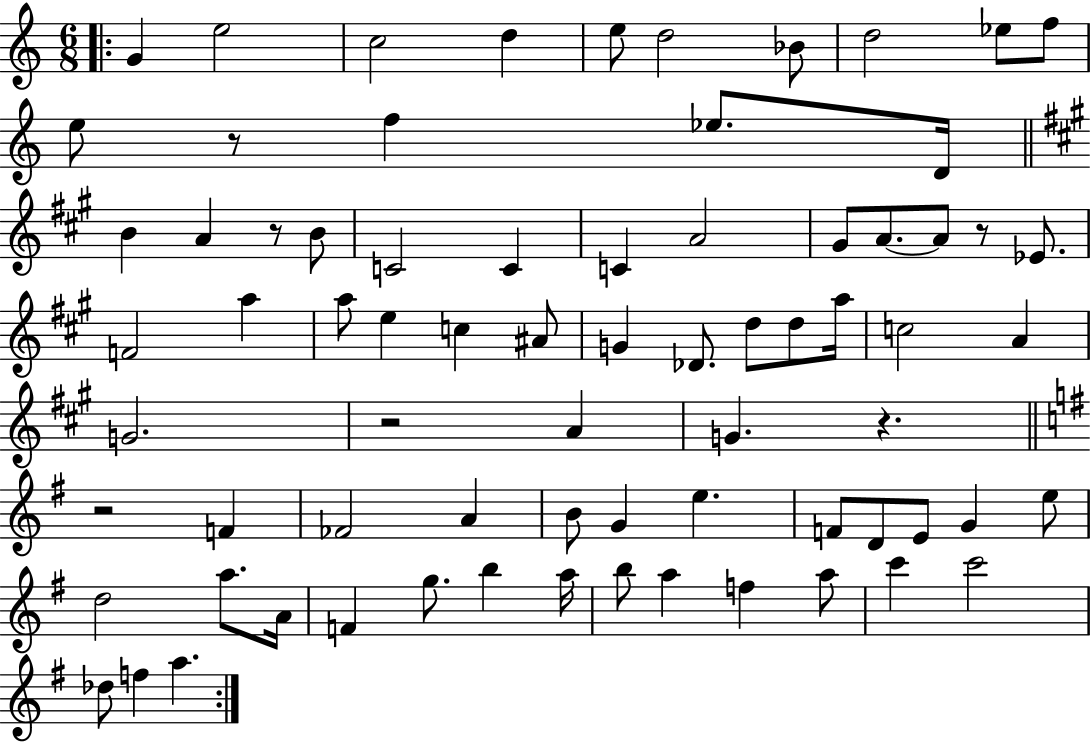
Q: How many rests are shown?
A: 6